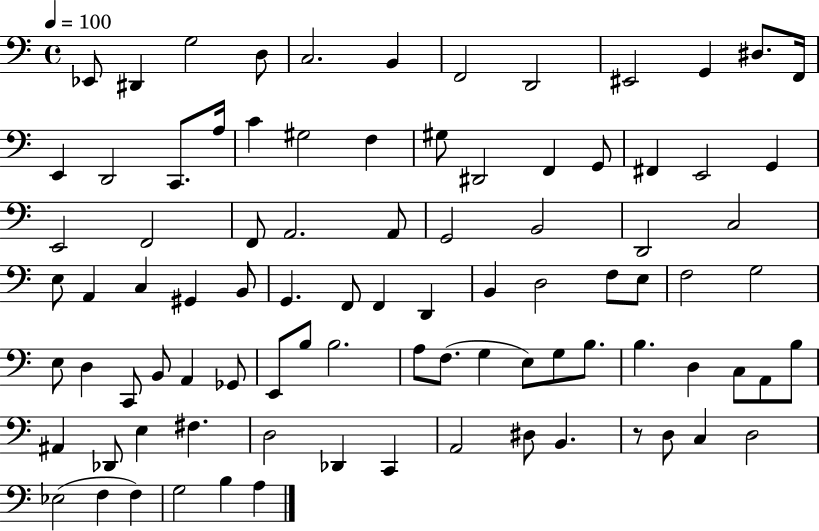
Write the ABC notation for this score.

X:1
T:
M:C
L:1/8
Q:1/4=100
K:C clef=bass
_E,, ^D,,2 G,4 =D, | C,6 B,,2 | F,,4 D,,4 | ^E,,4 G,,2 ^D,3/2 F,,/2 |
E,,2 D,,4 C,,3/2 A,/2 | C2 ^G,4 F,2 | ^G, ^D,,4 F,,2 =G,, | ^F,,2 E,,4 G,,2 |
E,,4 F,,4 | F,, A,,6 A,, | G,,4 B,,4 | D,,4 C,4 |
E, A,,2 C,2 ^G,,2 B,, | G,,3 F,, F,,2 D,,2 | B,,2 D,4 F, E, | F,4 G,4 |
E, D,2 C,, B,, A,,2 _G,, | E,, B, B,6 | A, (F,3/2 G,2 E,) G, B,3/2 | B,3 D,2 C, A,, B, |
^A,,2 _D,, E,2 ^F,3 | D,4 _D,,2 C,,2 | A,,4 ^D, B,,3 | z D, C,2 D,4 |
(_E,4 F,2 F,2) | G,4 B,2 A,2 |]